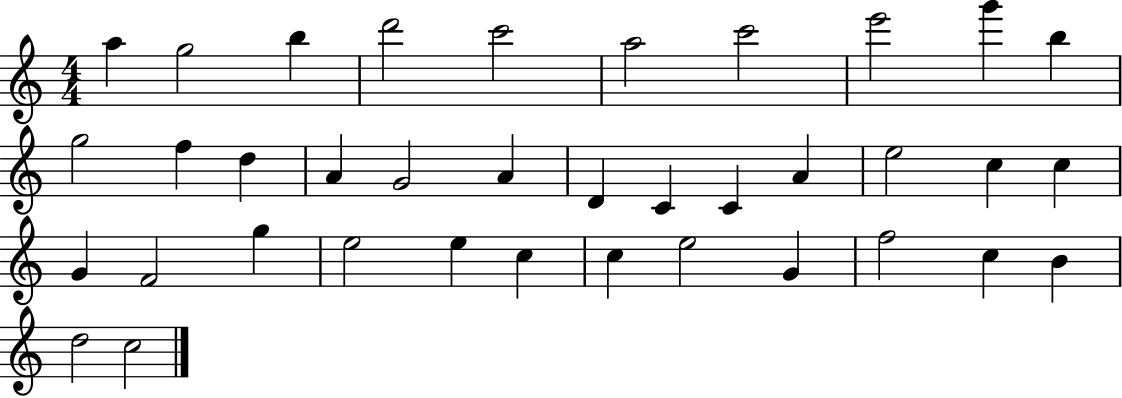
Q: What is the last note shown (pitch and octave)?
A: C5